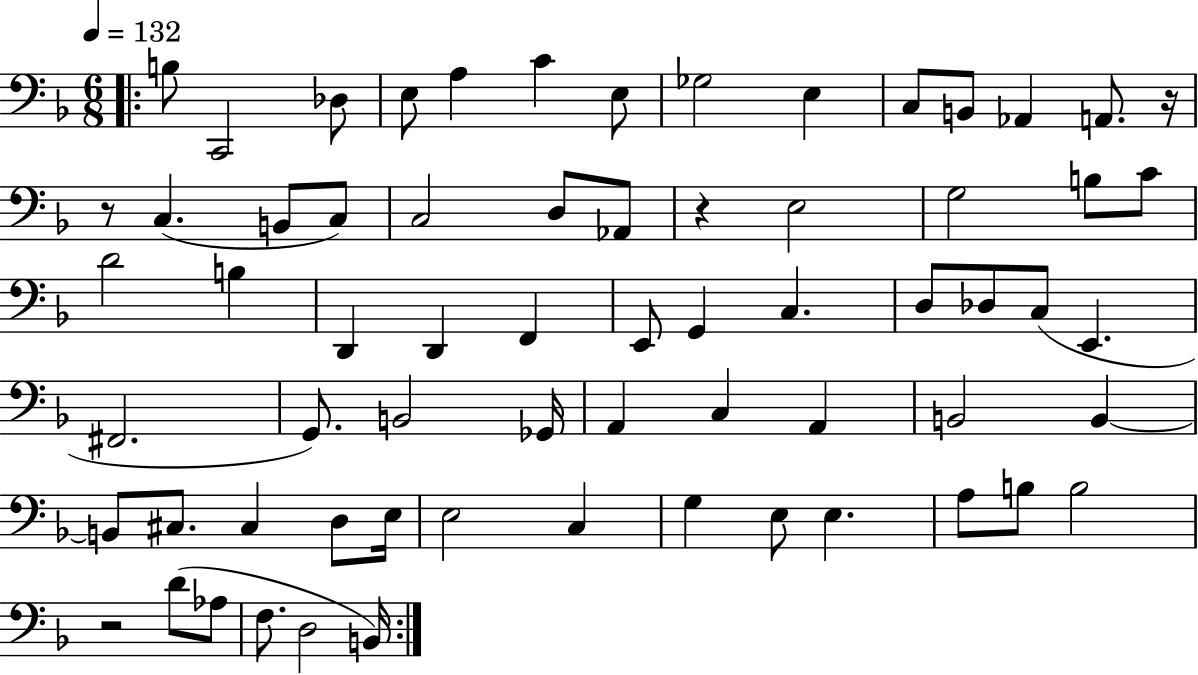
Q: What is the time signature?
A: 6/8